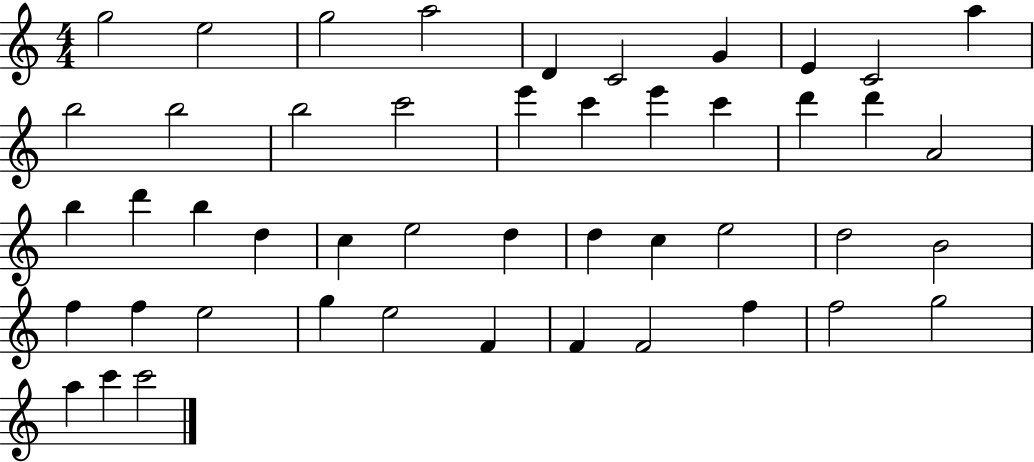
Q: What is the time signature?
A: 4/4